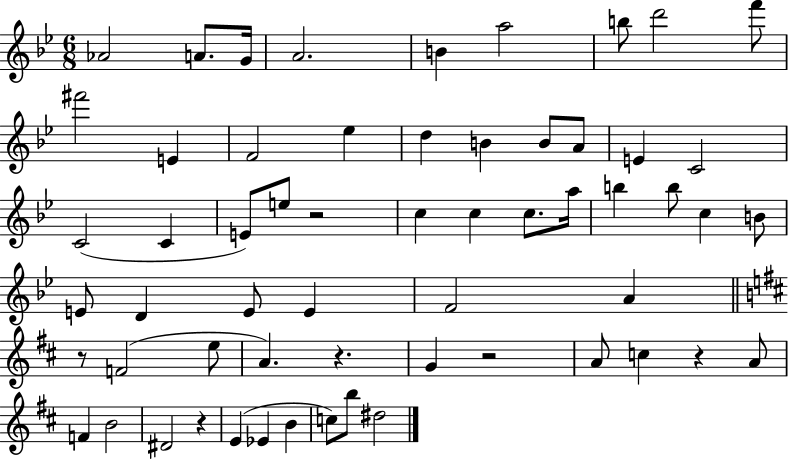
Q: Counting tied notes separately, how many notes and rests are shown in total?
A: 59